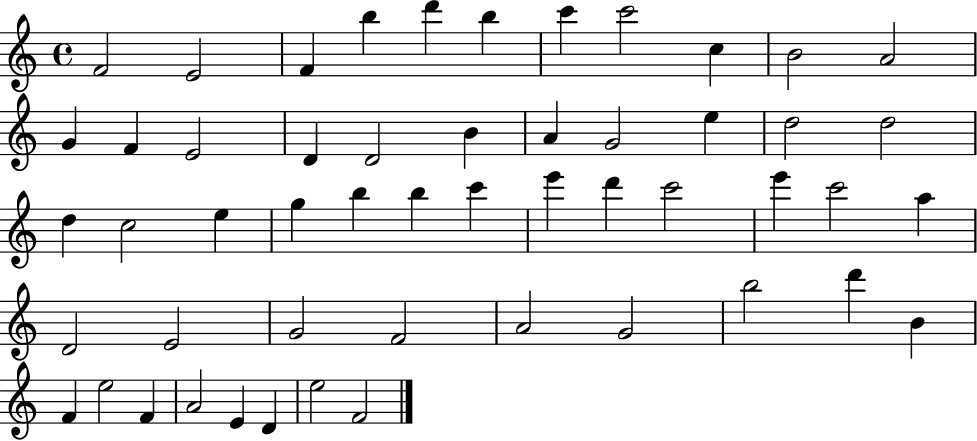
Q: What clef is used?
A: treble